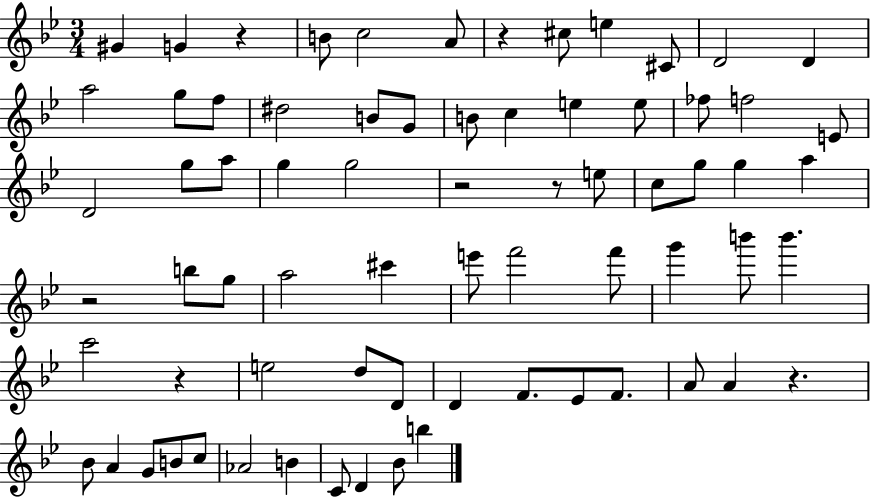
X:1
T:
M:3/4
L:1/8
K:Bb
^G2 =G2 z2 | =B c4 A | z2 ^c =e2 ^C | D4 D2 |
a4 g f | ^d4 =B G | =B c2 =e2 =e | _f =f4 =E |
D4 g a | g2 g4 | z4 z =e | c g g2 a2 |
z4 =b g | a4 ^c'2 | =e' f'4 f' | g'2 =b' =b'3 |
c'4 z2 | =e4 d D | D2 F3/2 E F3/2 | A A2 z3 |
B A2 G =B c | _A4 =B2 | C D2 B =b2 |]